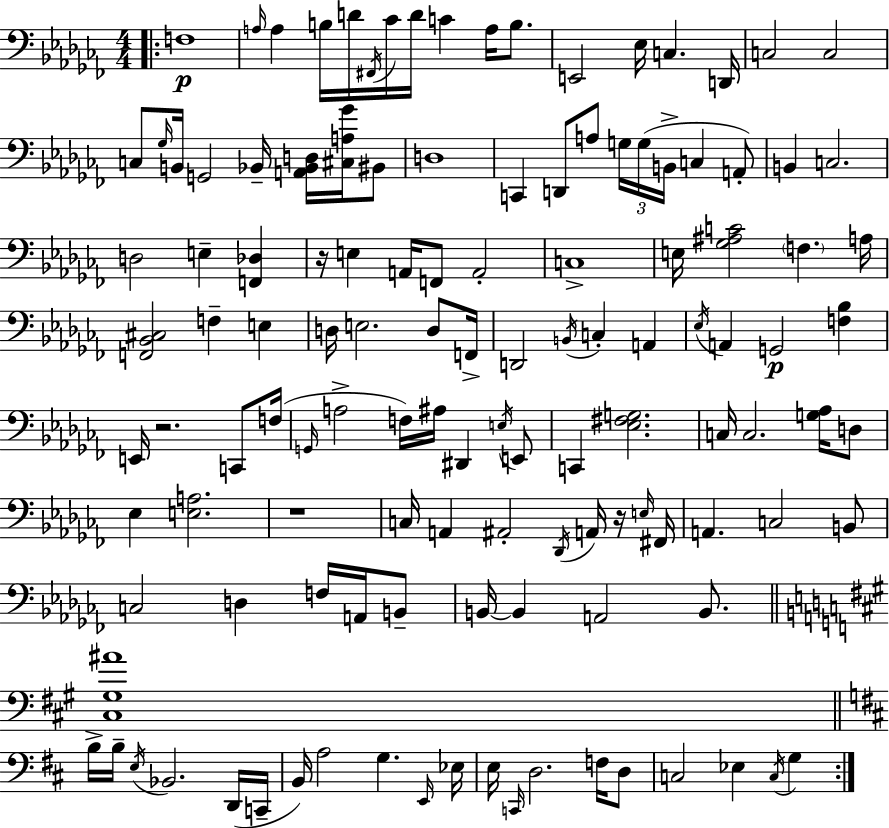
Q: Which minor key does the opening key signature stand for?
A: Ab minor